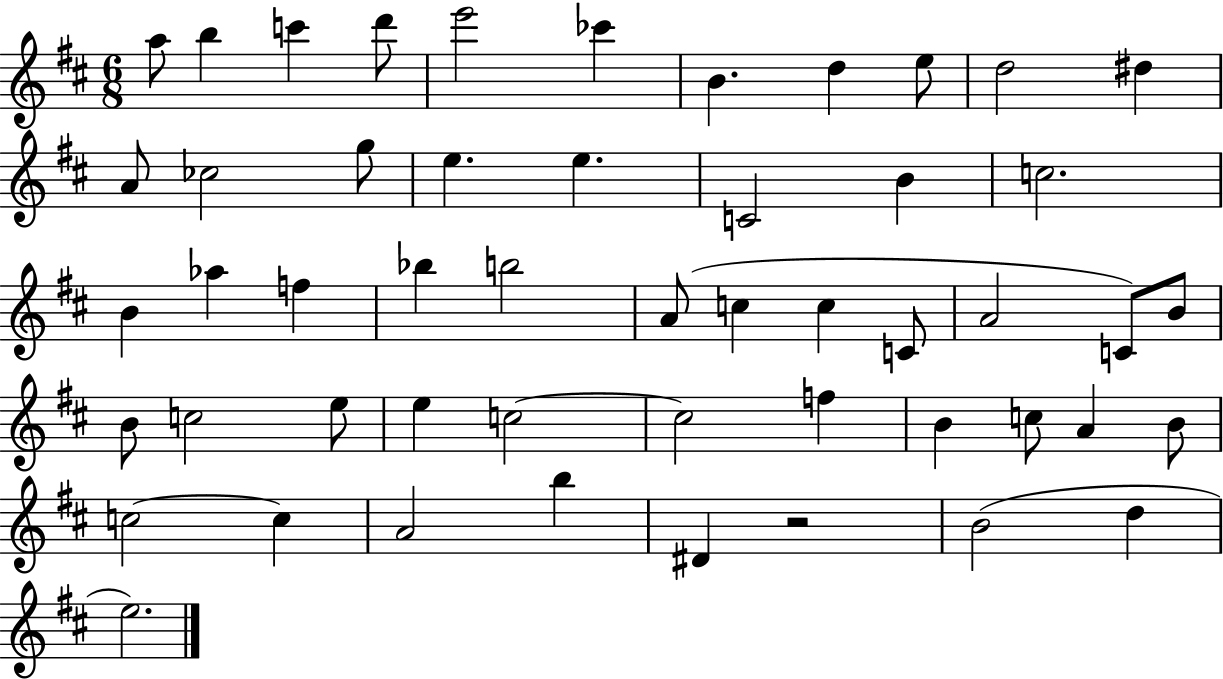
{
  \clef treble
  \numericTimeSignature
  \time 6/8
  \key d \major
  a''8 b''4 c'''4 d'''8 | e'''2 ces'''4 | b'4. d''4 e''8 | d''2 dis''4 | \break a'8 ces''2 g''8 | e''4. e''4. | c'2 b'4 | c''2. | \break b'4 aes''4 f''4 | bes''4 b''2 | a'8( c''4 c''4 c'8 | a'2 c'8) b'8 | \break b'8 c''2 e''8 | e''4 c''2~ | c''2 f''4 | b'4 c''8 a'4 b'8 | \break c''2~ c''4 | a'2 b''4 | dis'4 r2 | b'2( d''4 | \break e''2.) | \bar "|."
}